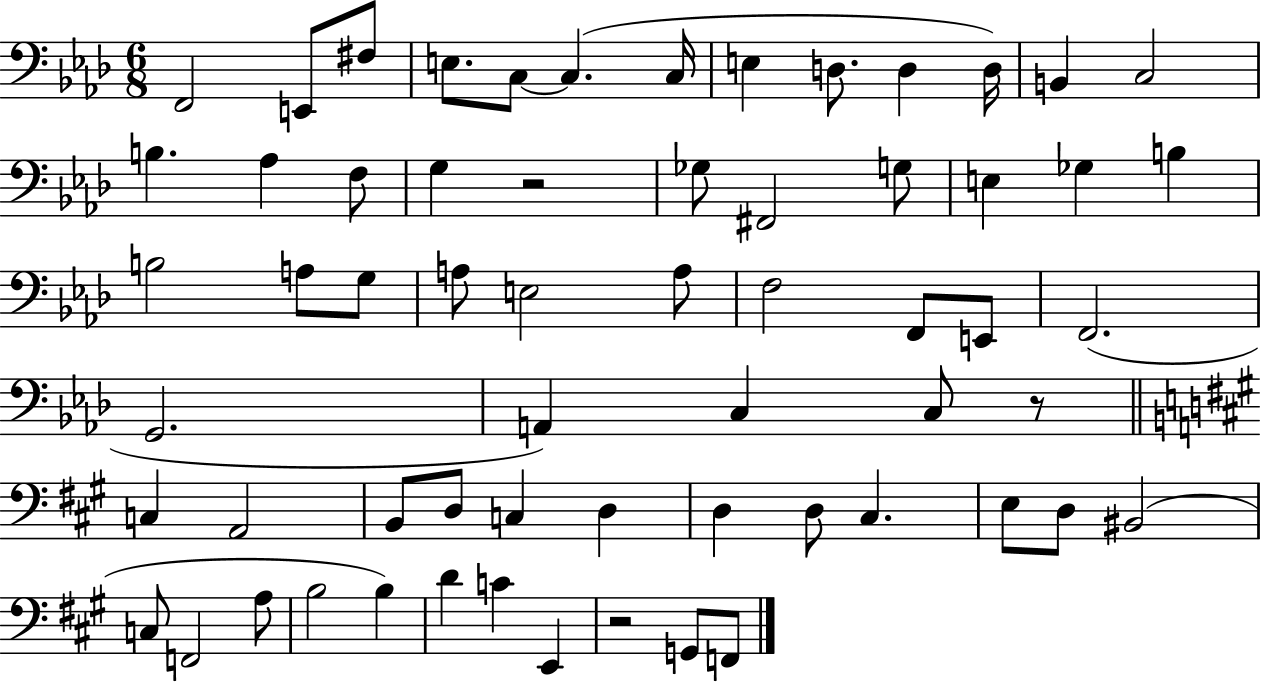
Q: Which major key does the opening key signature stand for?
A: Ab major